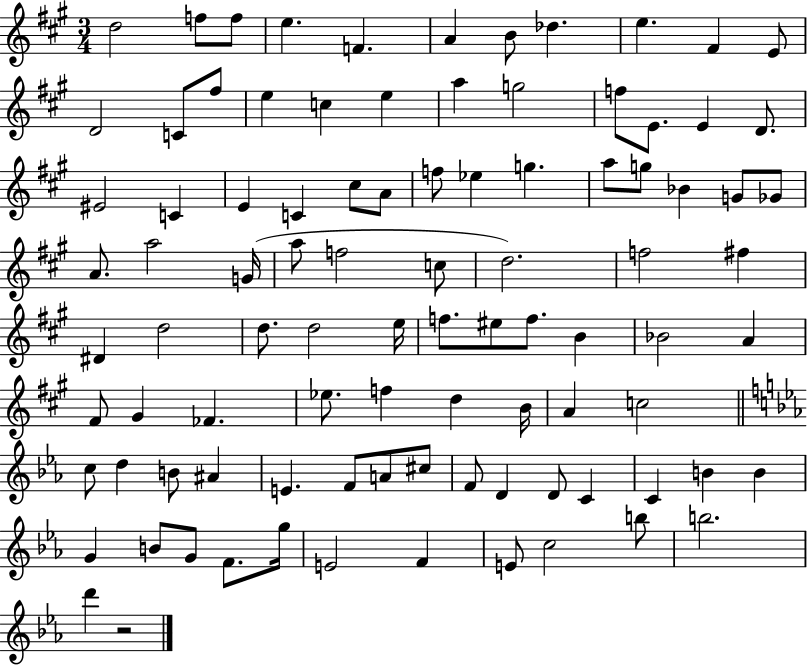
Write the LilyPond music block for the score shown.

{
  \clef treble
  \numericTimeSignature
  \time 3/4
  \key a \major
  d''2 f''8 f''8 | e''4. f'4. | a'4 b'8 des''4. | e''4. fis'4 e'8 | \break d'2 c'8 fis''8 | e''4 c''4 e''4 | a''4 g''2 | f''8 e'8. e'4 d'8. | \break eis'2 c'4 | e'4 c'4 cis''8 a'8 | f''8 ees''4 g''4. | a''8 g''8 bes'4 g'8 ges'8 | \break a'8. a''2 g'16( | a''8 f''2 c''8 | d''2.) | f''2 fis''4 | \break dis'4 d''2 | d''8. d''2 e''16 | f''8. eis''8 f''8. b'4 | bes'2 a'4 | \break fis'8 gis'4 fes'4. | ees''8. f''4 d''4 b'16 | a'4 c''2 | \bar "||" \break \key c \minor c''8 d''4 b'8 ais'4 | e'4. f'8 a'8 cis''8 | f'8 d'4 d'8 c'4 | c'4 b'4 b'4 | \break g'4 b'8 g'8 f'8. g''16 | e'2 f'4 | e'8 c''2 b''8 | b''2. | \break d'''4 r2 | \bar "|."
}